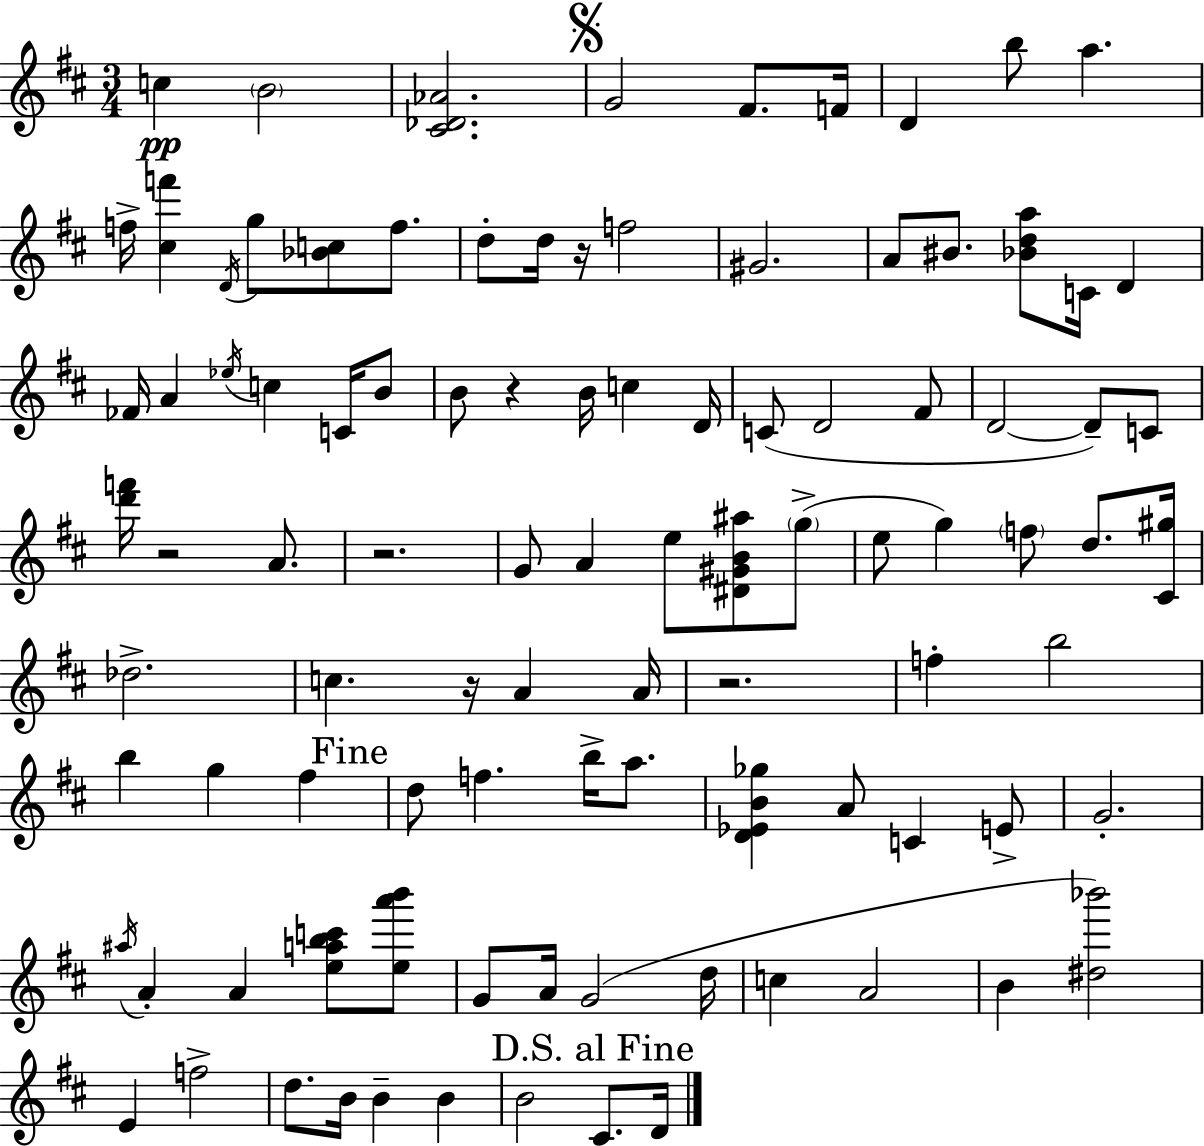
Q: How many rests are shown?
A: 6